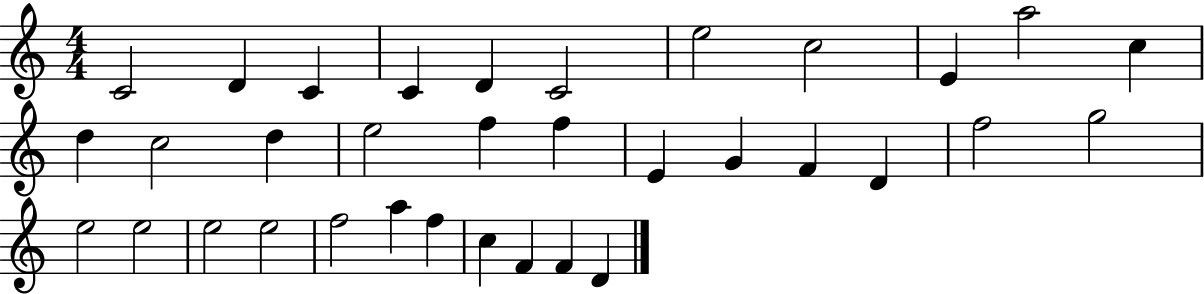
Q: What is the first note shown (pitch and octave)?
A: C4